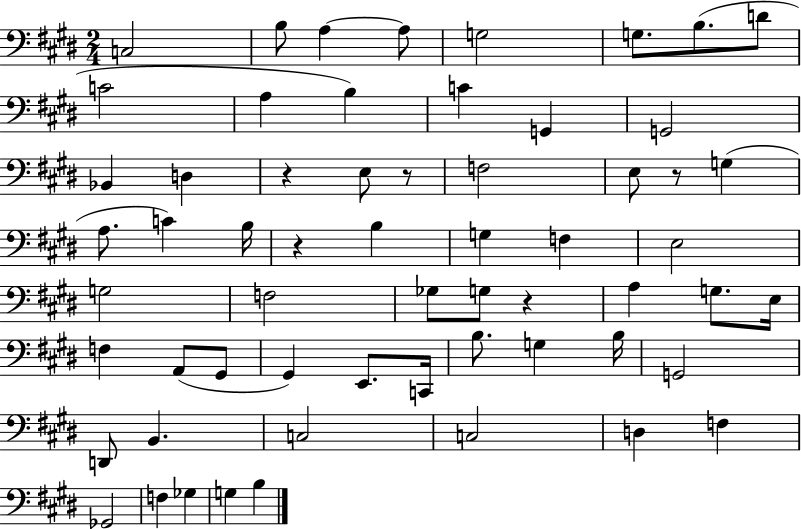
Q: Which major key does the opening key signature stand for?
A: E major